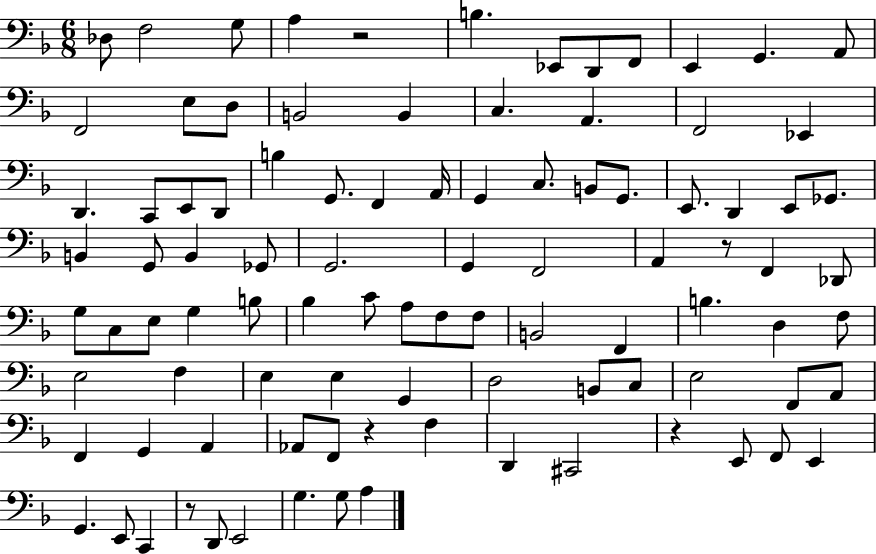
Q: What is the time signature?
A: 6/8